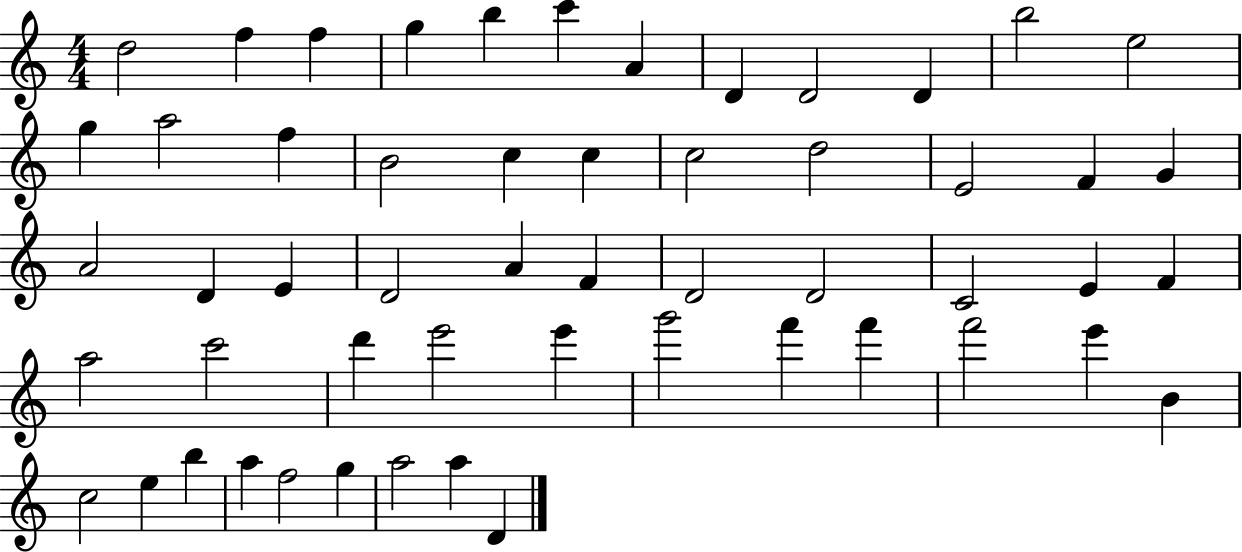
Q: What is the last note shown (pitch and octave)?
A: D4